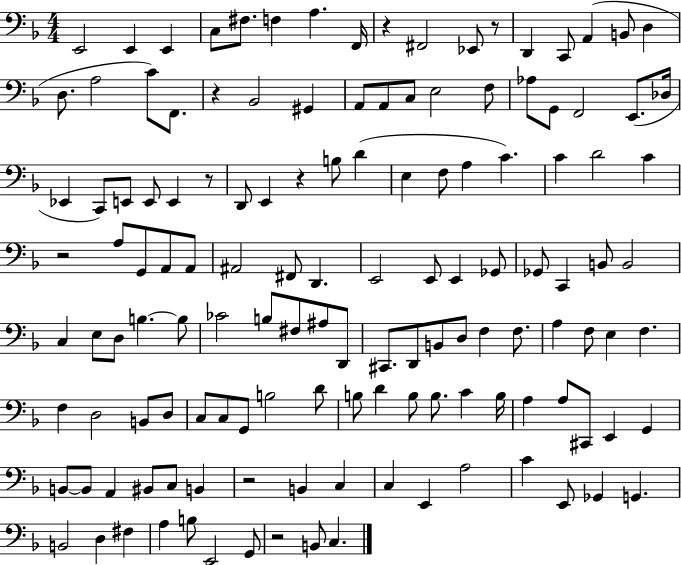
X:1
T:
M:4/4
L:1/8
K:F clef=bass
E,,4 E,,2 E,,2 | C, ^F,3/2 =F,2 A,3 =F,,/2 | z2 ^F,,4 _E,, z | D,,2 C,, (A,,2 =B,, D,2 |
D,3/2 A,4 C) F,,3/2 | z2 B,,4 ^G,,2 | A,, A,, C, E,4 F, | _A, G,, F,,4 (E,,3/2 _D,/2 |
_E,,2 C,,) =E,, =E,, =E,,2 z | D,, E,,2 z2 =B, (D2 | E,2 F, A,2 C3) | C2 D4 C2 |
z4 A, G,, A,, A,, | ^A,,4 ^F,, D,,3 | E,,4 E,, E,,2 _G,, | _G,, C,,2 =B,, =B,,4 |
C,2 E, D, =B,3- =B, | _C4 =B, ^F, ^A, D,, | ^C,,3/2 D,, =B,, D, F,2 F,3/2 | A,2 F, E,2 F,3 |
F,2 D,4 =B,, D, | C, C, G,, =B,4 D | =B, D2 =B, =B,3/2 C2 =B,/2 | A,2 A, ^C,, E,,2 G,,2 |
=B,,- =B,, A,,2 ^B,, C, =B,,2 | z4 =B,,2 C,2 | C,2 E,,2 A,4 | C2 E,, _G,,2 =G,,3 |
=B,,4 D,2 ^F,2 | A,2 =B, E,,4 G,, | z4 =B,, C,3 |]